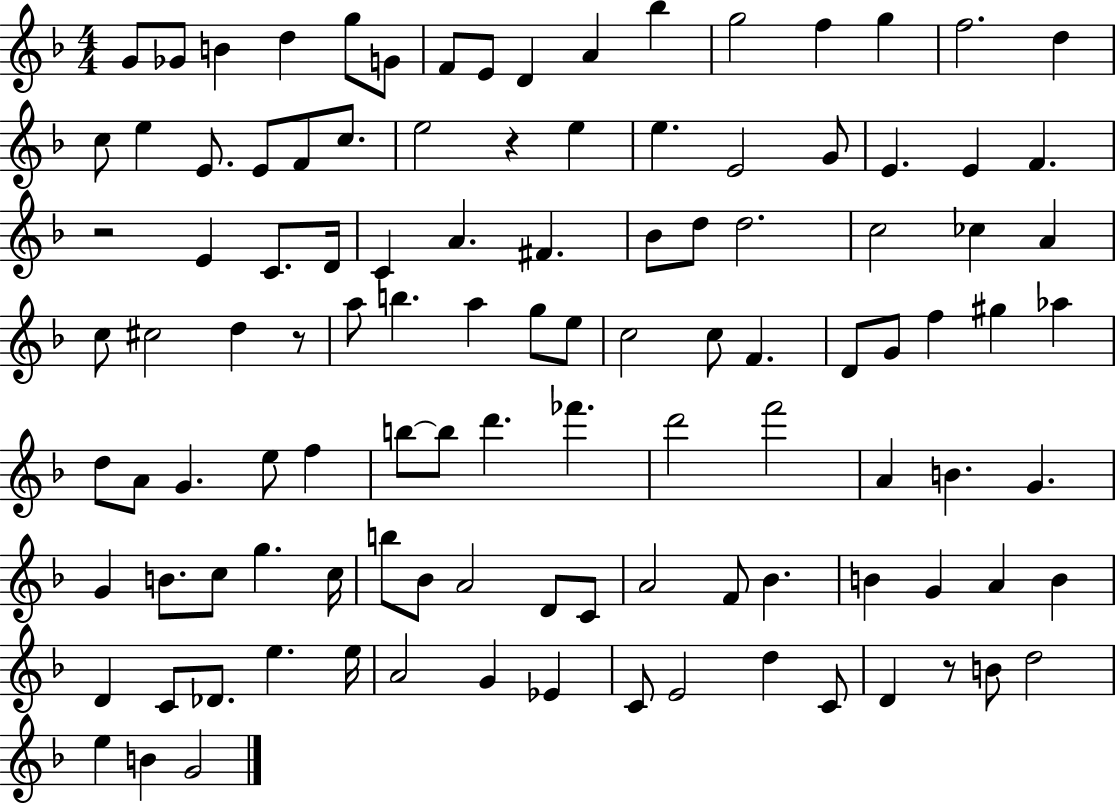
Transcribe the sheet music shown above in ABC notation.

X:1
T:
M:4/4
L:1/8
K:F
G _G =B2 d2 =g =G | F E D2 A2 b2 | g4 f2 g2 | f6 d2 |
c e2 E3/2 E F c3/2 | e4 z2 e2 | e3 E4 G | E3 E2 F3 |
z4 E2 C3/2 D/2 | C2 A3 ^F3 | B d d6 | c4 _c2 A2 |
c ^c4 d2 z | a =b3 a2 g e | c4 c F3 | D G f2 ^g2 _a2 |
d A G3 e f2 | =b- =b d'3 _f'3 | d'4 f'4 | A2 =B3 G3 |
G2 =B3/2 c g3 c/2 | =b _B A4 D C | A4 F B3 | =B2 G2 A2 =B2 |
D2 C _D3/2 e3 e/2 | A4 G2 _E2 | C E4 d2 C | D2 z =B d4 |
e2 =B2 G4 |]